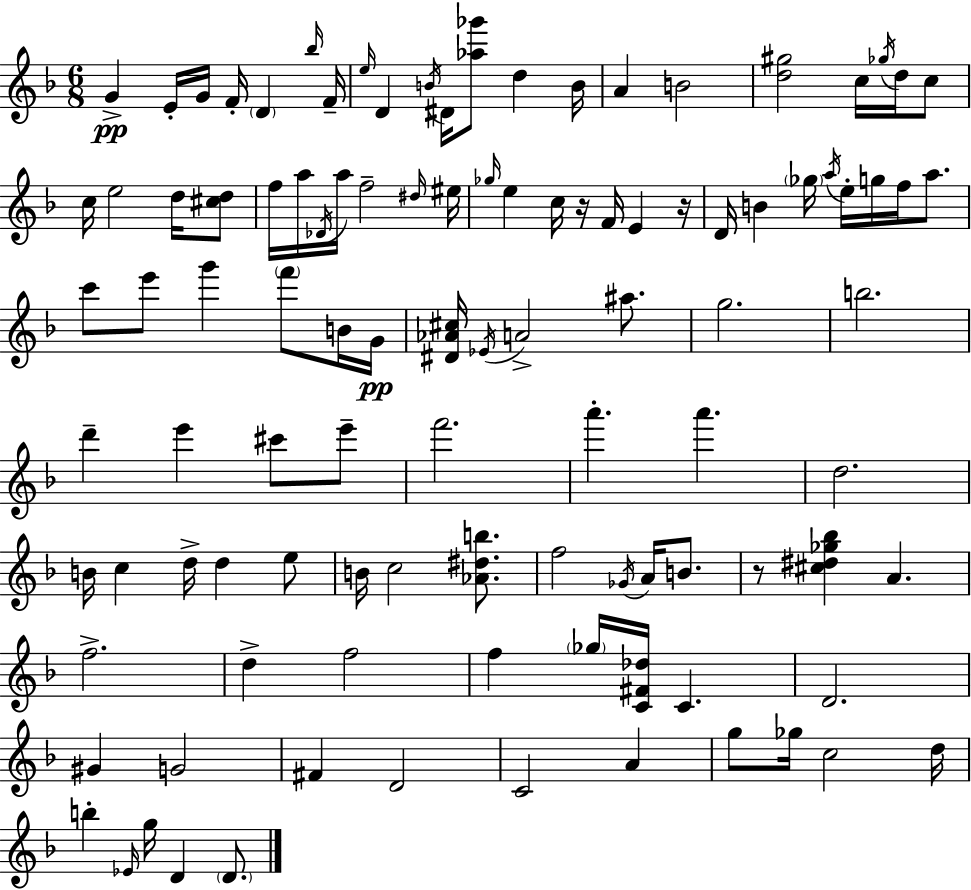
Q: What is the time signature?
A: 6/8